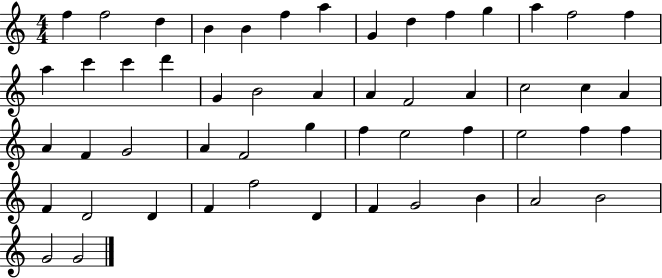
{
  \clef treble
  \numericTimeSignature
  \time 4/4
  \key c \major
  f''4 f''2 d''4 | b'4 b'4 f''4 a''4 | g'4 d''4 f''4 g''4 | a''4 f''2 f''4 | \break a''4 c'''4 c'''4 d'''4 | g'4 b'2 a'4 | a'4 f'2 a'4 | c''2 c''4 a'4 | \break a'4 f'4 g'2 | a'4 f'2 g''4 | f''4 e''2 f''4 | e''2 f''4 f''4 | \break f'4 d'2 d'4 | f'4 f''2 d'4 | f'4 g'2 b'4 | a'2 b'2 | \break g'2 g'2 | \bar "|."
}